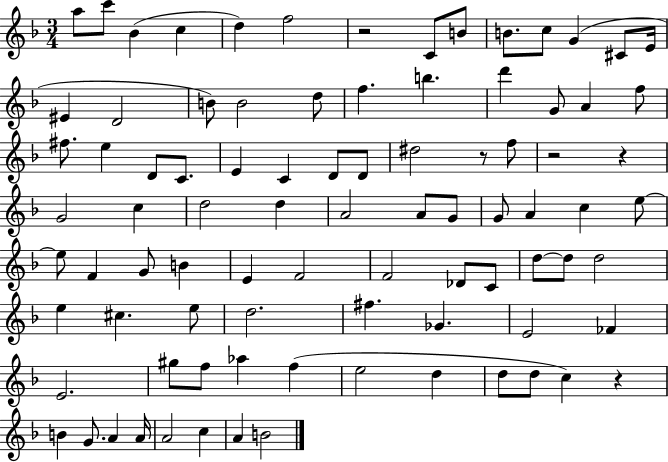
X:1
T:
M:3/4
L:1/8
K:F
a c' (B2 c2 | d2) f4 | z4 C =B | =B3/2 c (G2 ^C E/2 |
^E2 D4 | =B) =B4 d | f3 =b3 | d'2 G A2 f |
^f3/2 e2 D C3/2 | E2 C2 D D | ^d4 z f | z4 z2 |
G4 c2 | d4 d2 | A4 A G | G A2 c2 e- |
e F2 G =B2 | E2 F4 | F4 _D C | d- d d4 |
e2 ^c3 e | d6 | ^f3 _G3 | E4 _F2 |
E6 | ^g f _a2 (f2 | e4 d2 | d d c2) z2 |
=B2 G3/2 A2 A/2 | A4 c2 | A2 =B4 |]